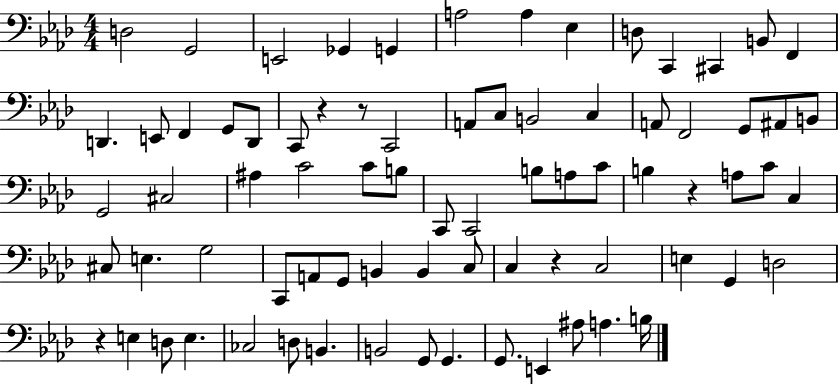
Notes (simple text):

D3/h G2/h E2/h Gb2/q G2/q A3/h A3/q Eb3/q D3/e C2/q C#2/q B2/e F2/q D2/q. E2/e F2/q G2/e D2/e C2/e R/q R/e C2/h A2/e C3/e B2/h C3/q A2/e F2/h G2/e A#2/e B2/e G2/h C#3/h A#3/q C4/h C4/e B3/e C2/e C2/h B3/e A3/e C4/e B3/q R/q A3/e C4/e C3/q C#3/e E3/q. G3/h C2/e A2/e G2/e B2/q B2/q C3/e C3/q R/q C3/h E3/q G2/q D3/h R/q E3/q D3/e E3/q. Cb3/h D3/e B2/q. B2/h G2/e G2/q. G2/e. E2/q A#3/e A3/q. B3/s